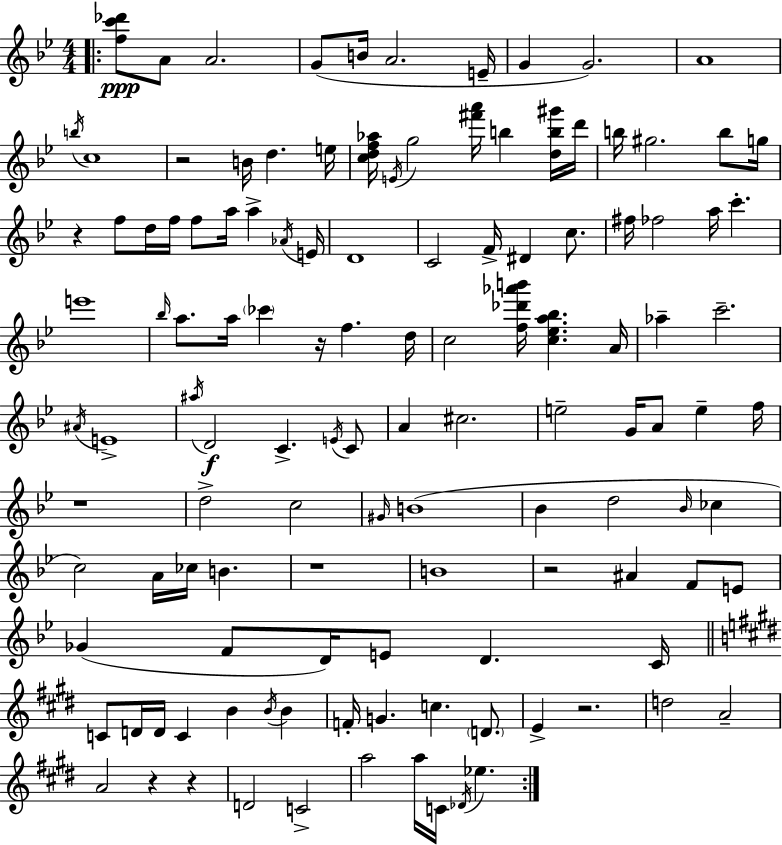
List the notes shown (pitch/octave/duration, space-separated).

[F5,C6,Db6]/e A4/e A4/h. G4/e B4/s A4/h. E4/s G4/q G4/h. A4/w {B5/s} C5/w R/h B4/s D5/q. E5/s [C5,D5,F5,Ab5]/s {E4/s} G5/h [F#6,A6]/s B5/q [D5,B5,G#6]/s D6/s B5/s G#5/h. B5/e G5/s R/q F5/e D5/s F5/s F5/e A5/s A5/q {Ab4/s} E4/s D4/w C4/h F4/s D#4/q C5/e. F#5/s Fb5/h A5/s C6/q. E6/w {Bb5/s} A5/e. A5/s Cb6/q R/s F5/q. D5/s C5/h [F5,Db6,Ab6,B6]/s [C5,Eb5,A5,Bb5]/q. A4/s Ab5/q C6/h. {A#4/s} E4/w {A#5/s} D4/h C4/q. {E4/s} C4/e A4/q C#5/h. E5/h G4/s A4/e E5/q F5/s R/w D5/h C5/h {G#4/s} B4/w Bb4/q D5/h {Bb4/s} Cb5/q C5/h A4/s Cb5/s B4/q. R/w B4/w R/h A#4/q F4/e E4/e Gb4/q F4/e D4/s E4/e D4/q. C4/s C4/e D4/s D4/s C4/q B4/q {B4/s} B4/q F4/s G4/q. C5/q. D4/e. E4/q R/h. D5/h A4/h A4/h R/q R/q D4/h C4/h A5/h A5/s C4/s {Db4/s} Eb5/q.